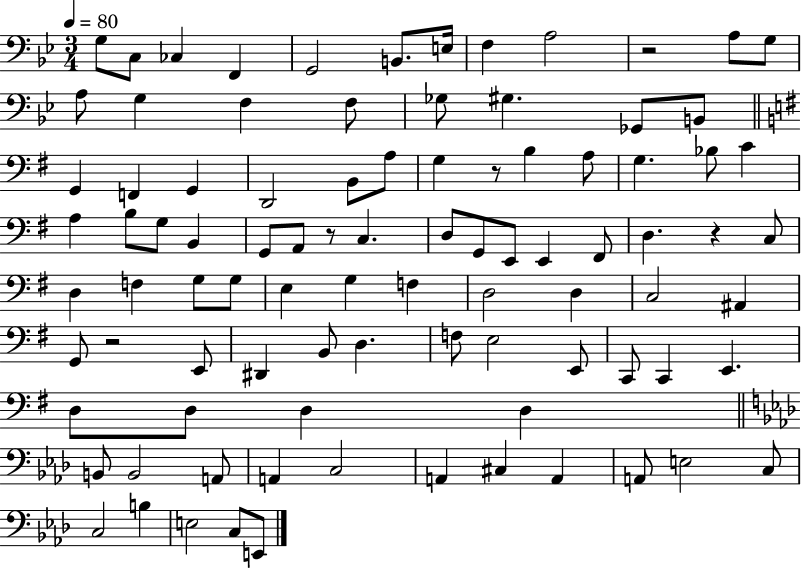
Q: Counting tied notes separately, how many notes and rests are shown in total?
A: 92